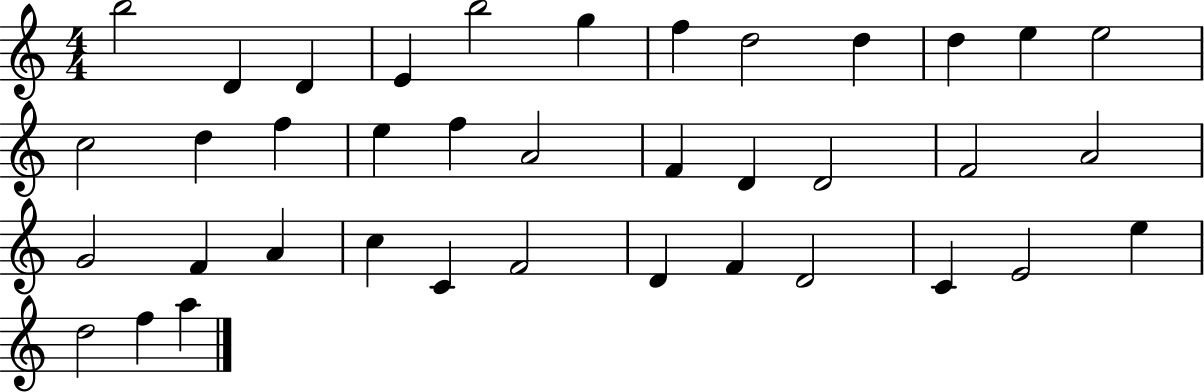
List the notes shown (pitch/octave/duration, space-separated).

B5/h D4/q D4/q E4/q B5/h G5/q F5/q D5/h D5/q D5/q E5/q E5/h C5/h D5/q F5/q E5/q F5/q A4/h F4/q D4/q D4/h F4/h A4/h G4/h F4/q A4/q C5/q C4/q F4/h D4/q F4/q D4/h C4/q E4/h E5/q D5/h F5/q A5/q